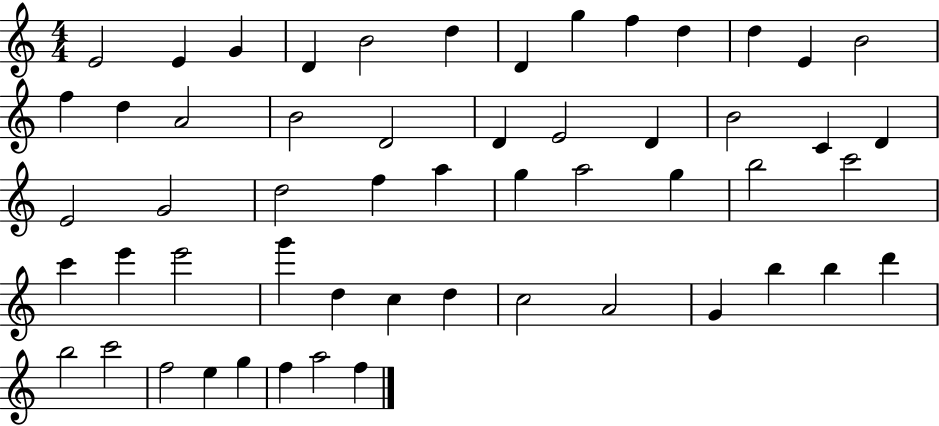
{
  \clef treble
  \numericTimeSignature
  \time 4/4
  \key c \major
  e'2 e'4 g'4 | d'4 b'2 d''4 | d'4 g''4 f''4 d''4 | d''4 e'4 b'2 | \break f''4 d''4 a'2 | b'2 d'2 | d'4 e'2 d'4 | b'2 c'4 d'4 | \break e'2 g'2 | d''2 f''4 a''4 | g''4 a''2 g''4 | b''2 c'''2 | \break c'''4 e'''4 e'''2 | g'''4 d''4 c''4 d''4 | c''2 a'2 | g'4 b''4 b''4 d'''4 | \break b''2 c'''2 | f''2 e''4 g''4 | f''4 a''2 f''4 | \bar "|."
}